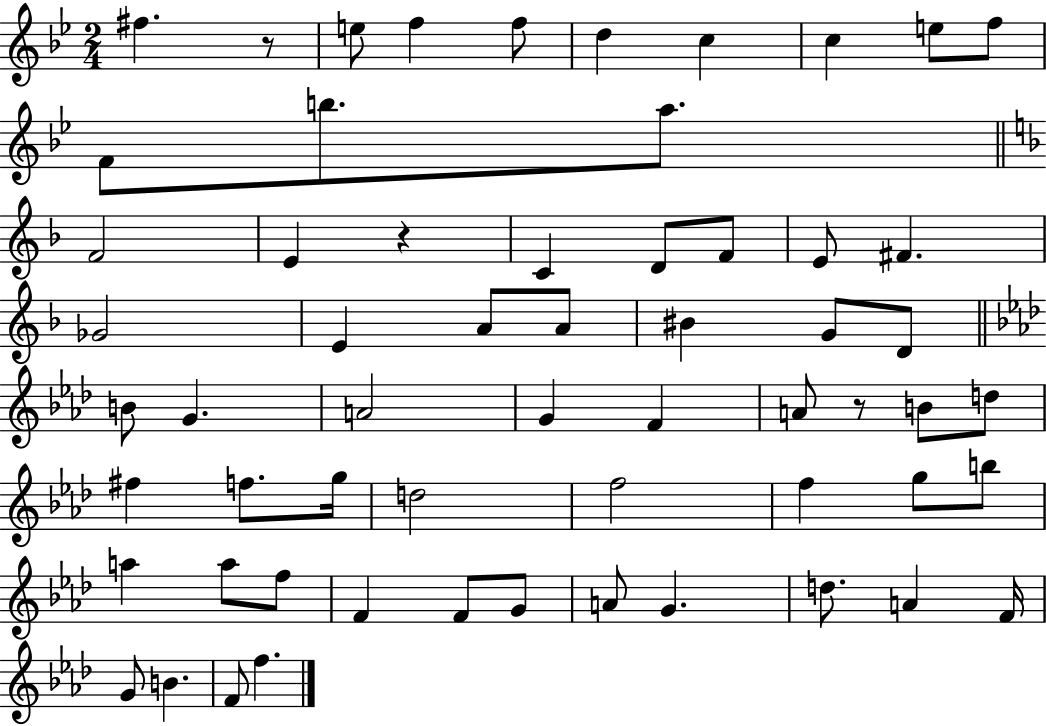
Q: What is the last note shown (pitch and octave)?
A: F5